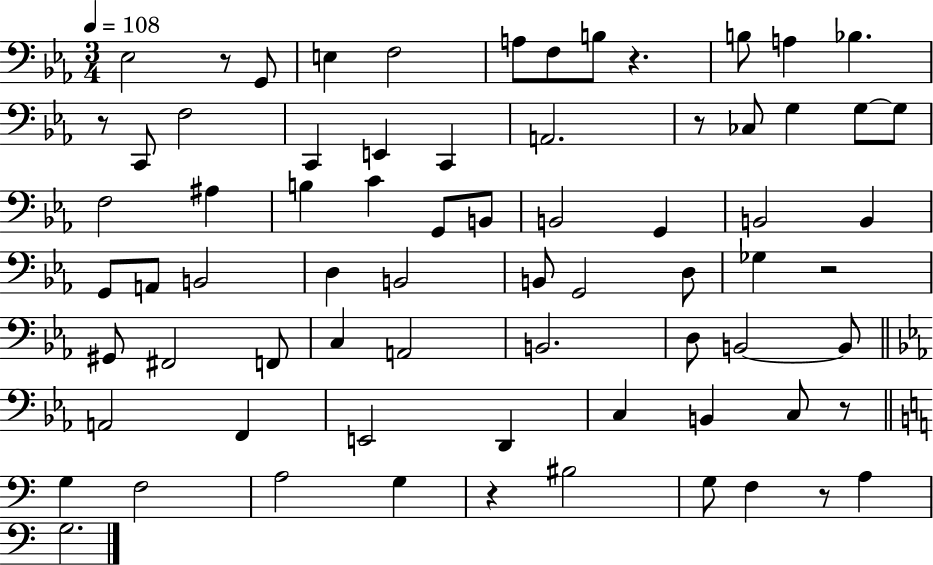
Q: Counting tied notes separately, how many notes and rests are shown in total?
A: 72